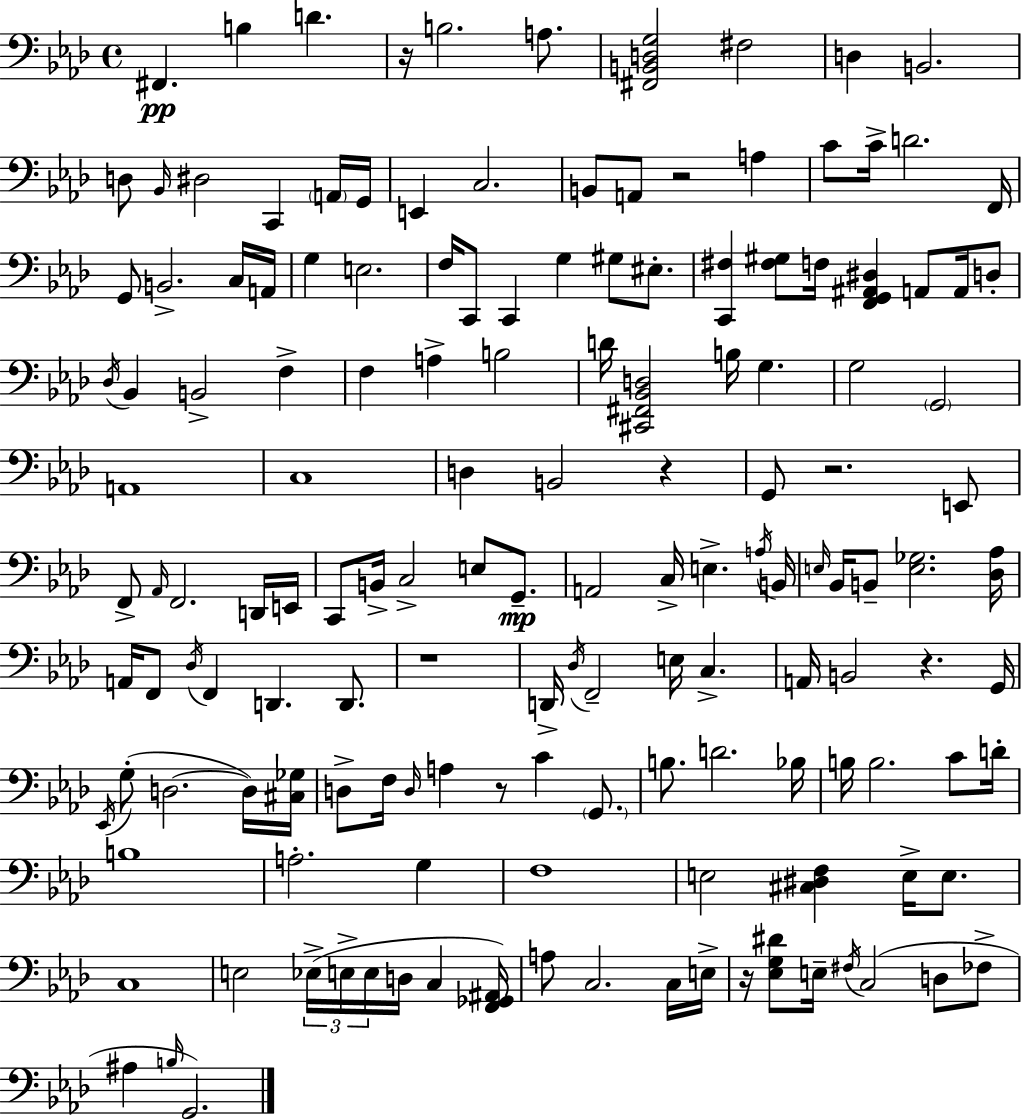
{
  \clef bass
  \time 4/4
  \defaultTimeSignature
  \key f \minor
  fis,4.\pp b4 d'4. | r16 b2. a8. | <fis, b, d g>2 fis2 | d4 b,2. | \break d8 \grace { bes,16 } dis2 c,4 \parenthesize a,16 g,16 | e,4 c2. | b,8 a,8 r2 a4 | c'8 c'16-> d'2. f,16 | \break g,8 b,2.-> c16 a,16 | g4 e2. | f16 c,8 c,4 g4 gis8 eis8.-. | <c, fis>4 <fis gis>8 f16 <f, g, ais, dis>4 a,8 a,16 d8-. | \break \acciaccatura { des16 } bes,4 b,2-> f4-> | f4 a4-> b2 | d'16 <cis, fis, bes, d>2 b16 g4. | g2 \parenthesize g,2 | \break a,1 | c1 | d4 b,2 r4 | g,8 r2. e,8 | \break f,8-> \grace { aes,16 } f,2. d,16 e,16 | c,8 b,16-> c2-> e8 g,8.--\mp | a,2 c16-> e4.-> \acciaccatura { a16 } b,16 | \grace { e16 } bes,16 b,8-- <e ges>2. <des aes>16 | \break a,16 f,8 \acciaccatura { des16 } f,4 d,4. d,8. | r1 | d,16-> \acciaccatura { des16 } f,2-- e16 c4.-> | a,16 b,2 r4. g,16 | \break \acciaccatura { ees,16 } g8-.( d2.~ d16) <cis ges>16 | d8-> f16 \grace { d16 } a4 r8 c'4 \parenthesize g,8. | b8. d'2. bes16 | b16 b2. c'8 d'16-. | \break b1 | a2.-. g4 | f1 | e2 <cis dis f>4 e16-> e8. | \break c1 | e2 \tuplet 3/2 { ees16->( e16-> e16 } d16 c4 <f, ges, ais,>16) | a8 c2. c16 e16-> | r16 <ees g dis'>8 e16-- \acciaccatura { fis16 } c2( d8 fes8-> | \break ais4 \grace { b16 }) g,2. | \bar "|."
}